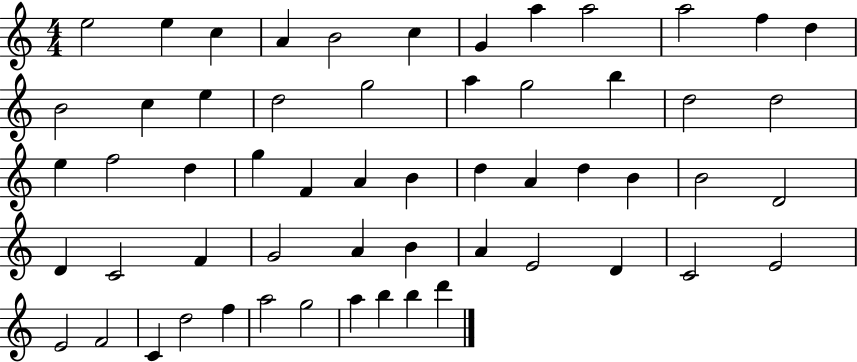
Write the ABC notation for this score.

X:1
T:
M:4/4
L:1/8
K:C
e4 e2 c2 | A2 B4 c2 | G2 a2 a4 | a4 f2 d2 |
B4 c2 e2 | d4 g4 | a2 g4 b2 | d4 d4 |
e2 f4 d2 | g2 F2 A2 B2 | d2 A2 d2 B2 | B4 D4 |
D2 C4 F2 | G4 A2 B2 | A2 E4 D2 | C4 E4 |
E4 F4 | C2 d4 f2 | a4 g4 | a2 b2 b2 d'2 |]